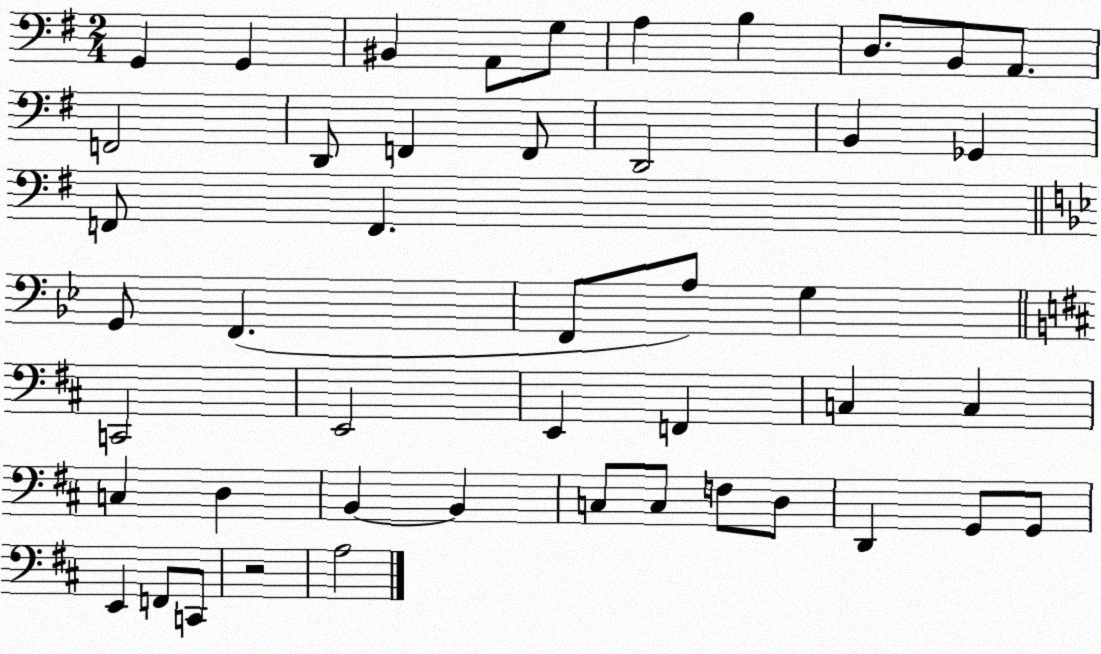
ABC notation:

X:1
T:
M:2/4
L:1/8
K:G clef=bass
G,,2 G,,2 | ^B,,2 A,, G, | A,2 B,2 | D,3/2 B,, A,,3/2 |
=F,,4 | D,, =F,,2 =F,, | D,,4 | B,,2 _G,,2 |
=F,, =F,,3 ||
K:Bb clef=bass
G,, (F,,3 | F,, A,) G,2 ||
K:D clef=bass
=C,,4 | E,,4 | E,,2 =F,,2 | =C,2 =C,2 |
=C,2 D,2 | B,,2- B,,2 | =C, =C, =F, D, | D,,2 G,, G,, |
E,,2 =F,, =C,, | z4 | A,4 |]